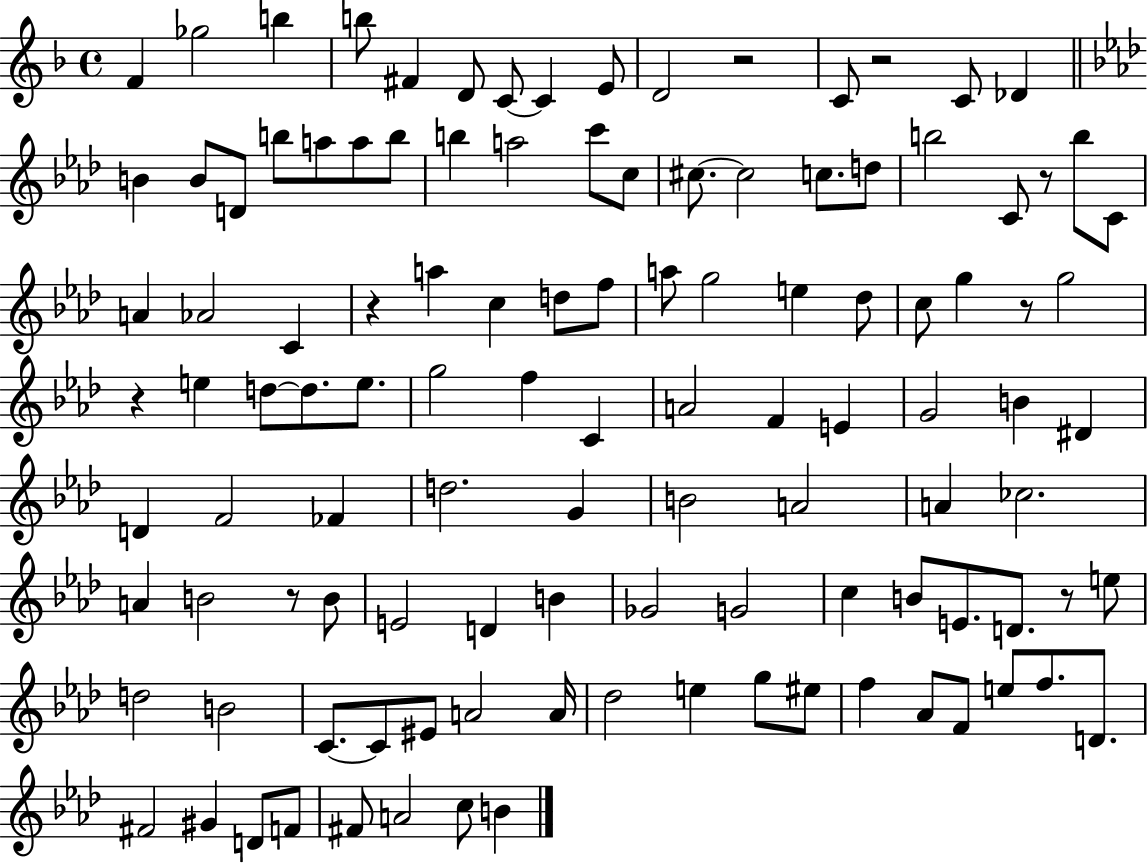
{
  \clef treble
  \time 4/4
  \defaultTimeSignature
  \key f \major
  f'4 ges''2 b''4 | b''8 fis'4 d'8 c'8~ c'4 e'8 | d'2 r2 | c'8 r2 c'8 des'4 | \break \bar "||" \break \key f \minor b'4 b'8 d'8 b''8 a''8 a''8 b''8 | b''4 a''2 c'''8 c''8 | cis''8.~ cis''2 c''8. d''8 | b''2 c'8 r8 b''8 c'8 | \break a'4 aes'2 c'4 | r4 a''4 c''4 d''8 f''8 | a''8 g''2 e''4 des''8 | c''8 g''4 r8 g''2 | \break r4 e''4 d''8~ d''8. e''8. | g''2 f''4 c'4 | a'2 f'4 e'4 | g'2 b'4 dis'4 | \break d'4 f'2 fes'4 | d''2. g'4 | b'2 a'2 | a'4 ces''2. | \break a'4 b'2 r8 b'8 | e'2 d'4 b'4 | ges'2 g'2 | c''4 b'8 e'8. d'8. r8 e''8 | \break d''2 b'2 | c'8.~ c'8 eis'8 a'2 a'16 | des''2 e''4 g''8 eis''8 | f''4 aes'8 f'8 e''8 f''8. d'8. | \break fis'2 gis'4 d'8 f'8 | fis'8 a'2 c''8 b'4 | \bar "|."
}